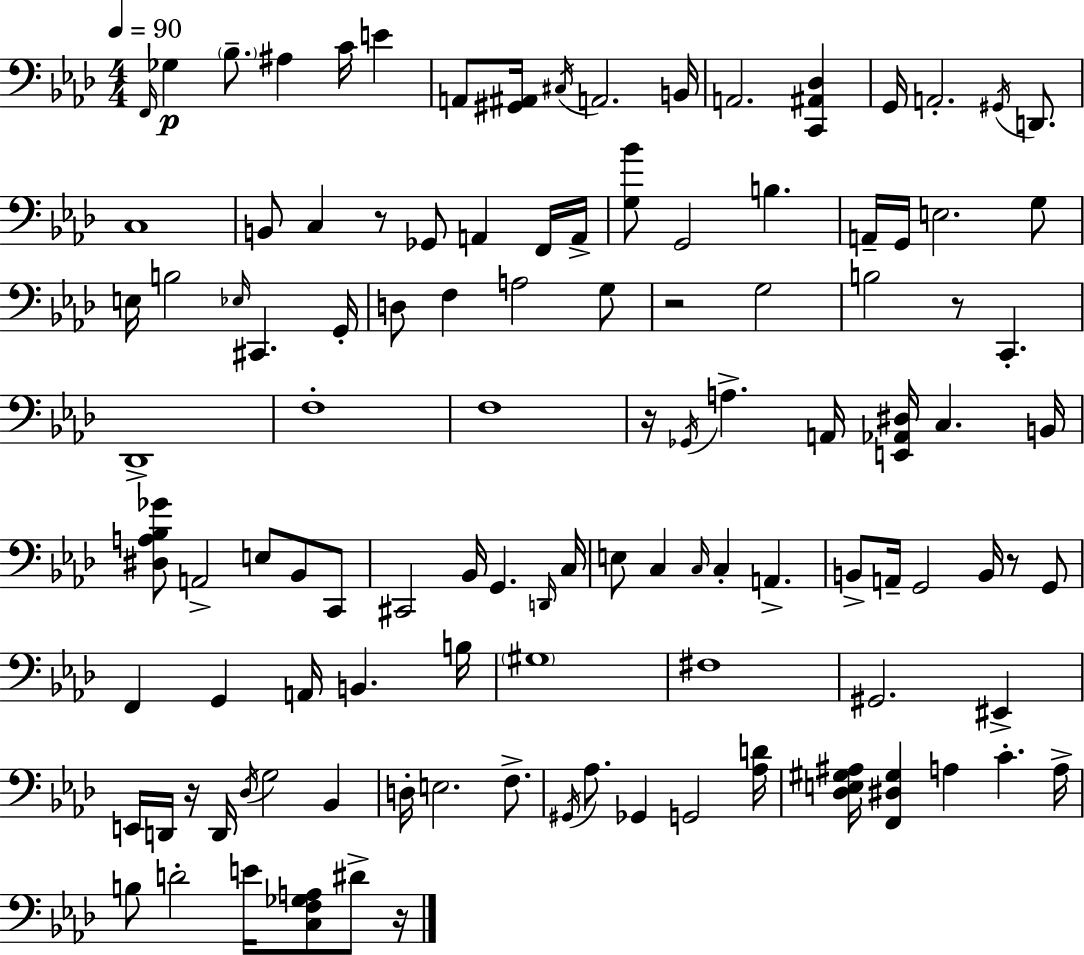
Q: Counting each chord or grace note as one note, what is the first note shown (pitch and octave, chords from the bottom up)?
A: F2